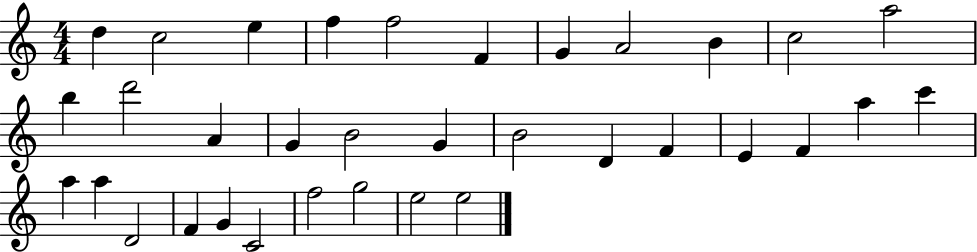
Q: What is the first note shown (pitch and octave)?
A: D5